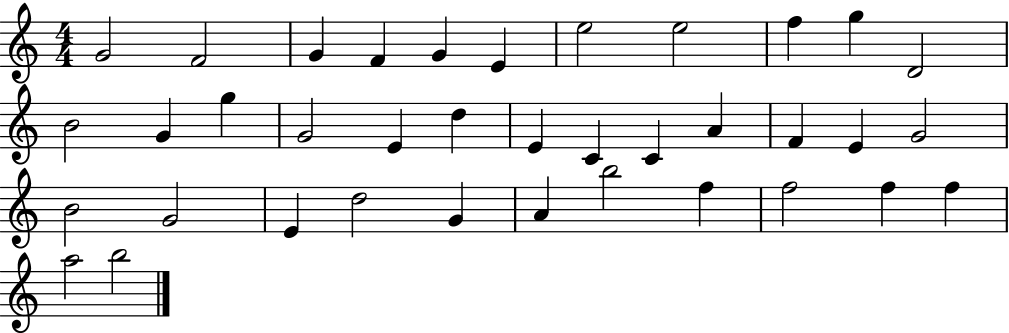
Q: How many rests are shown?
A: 0